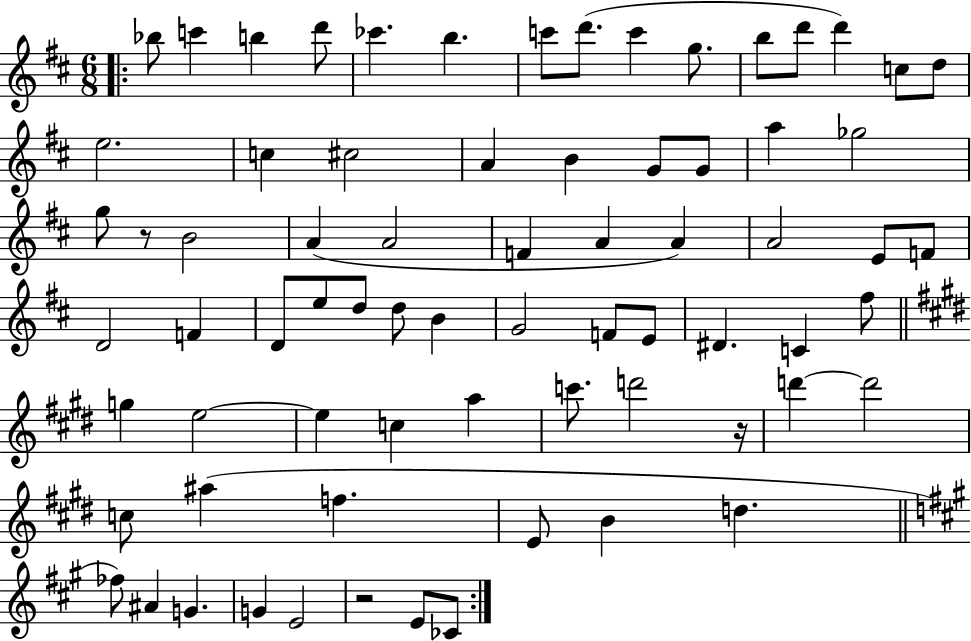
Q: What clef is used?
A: treble